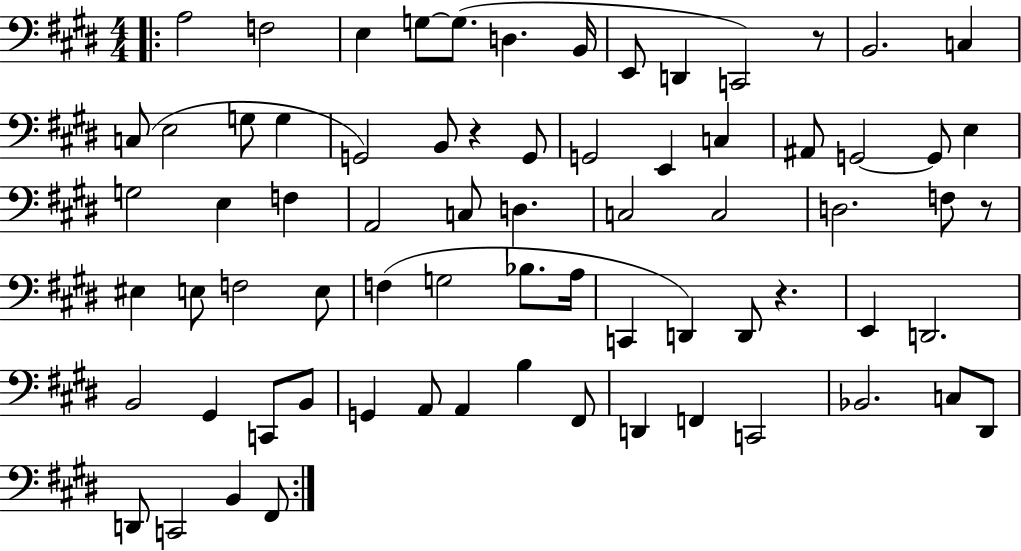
{
  \clef bass
  \numericTimeSignature
  \time 4/4
  \key e \major
  \repeat volta 2 { \bar ".|:" a2 f2 | e4 g8~ g8.( d4. b,16 | e,8 d,4 c,2) r8 | b,2. c4 | \break c8( e2 g8 g4 | g,2) b,8 r4 g,8 | g,2 e,4 c4 | ais,8 g,2~ g,8 e4 | \break g2 e4 f4 | a,2 c8 d4. | c2 c2 | d2. f8 r8 | \break eis4 e8 f2 e8 | f4( g2 bes8. a16 | c,4 d,4) d,8 r4. | e,4 d,2. | \break b,2 gis,4 c,8 b,8 | g,4 a,8 a,4 b4 fis,8 | d,4 f,4 c,2 | bes,2. c8 dis,8 | \break d,8 c,2 b,4 fis,8 | }
}